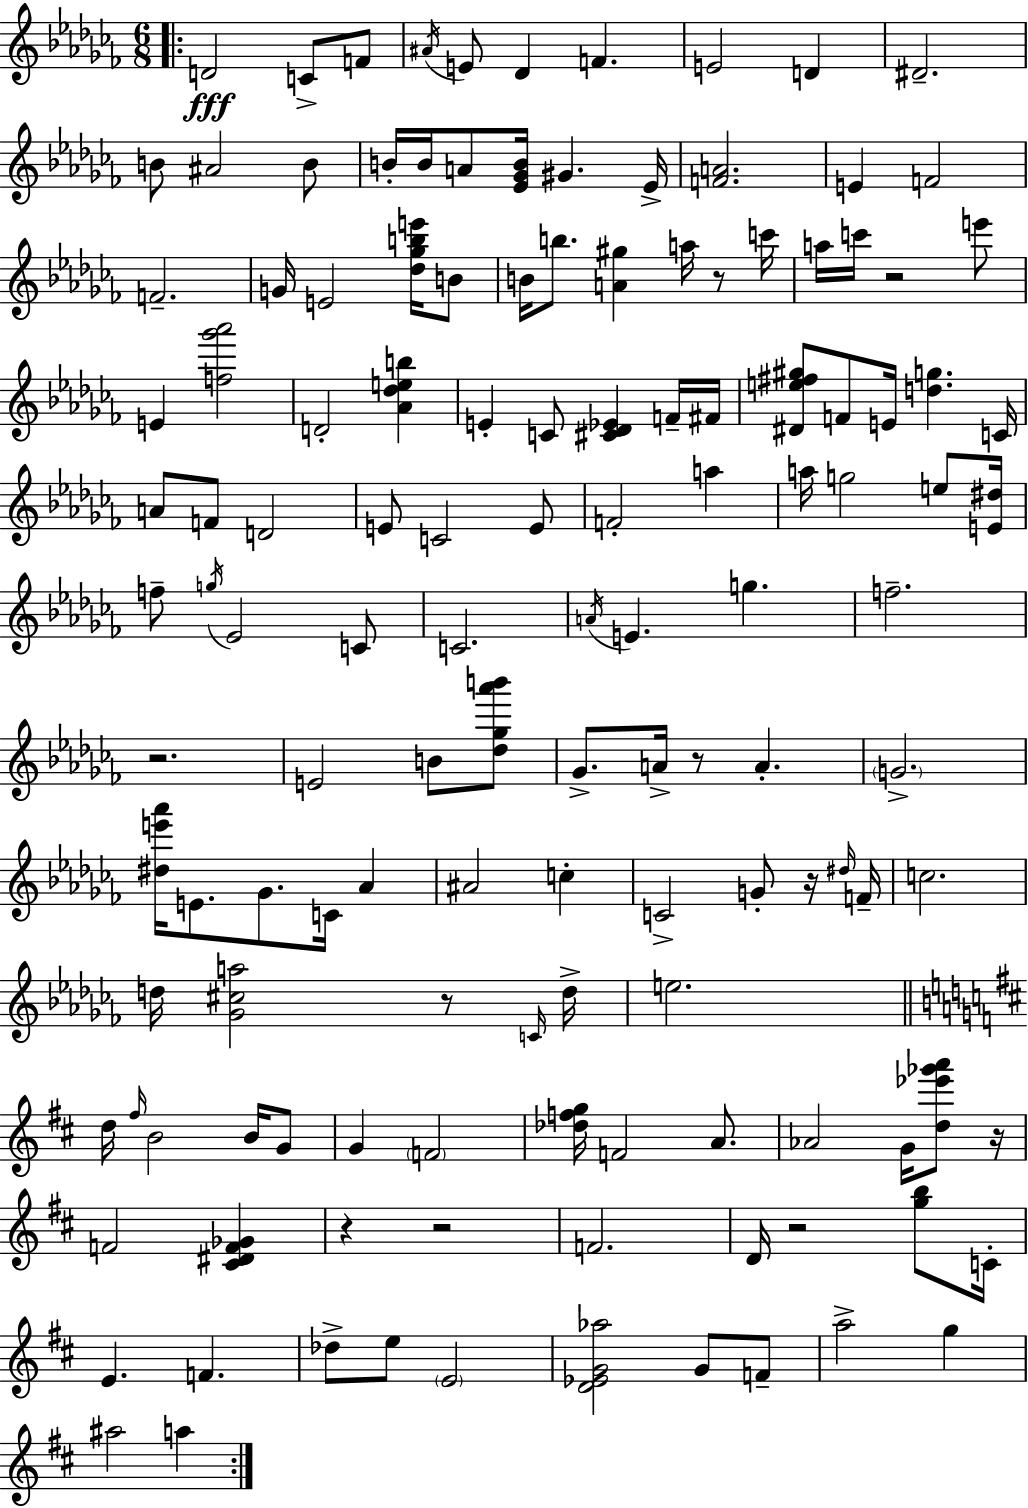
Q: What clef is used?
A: treble